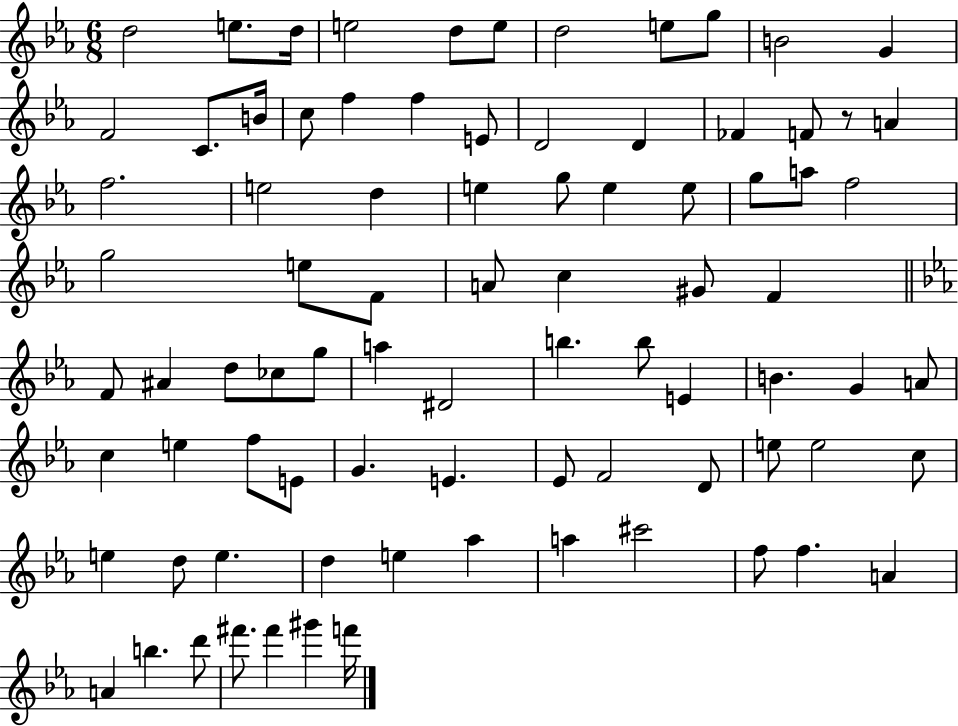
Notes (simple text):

D5/h E5/e. D5/s E5/h D5/e E5/e D5/h E5/e G5/e B4/h G4/q F4/h C4/e. B4/s C5/e F5/q F5/q E4/e D4/h D4/q Fb4/q F4/e R/e A4/q F5/h. E5/h D5/q E5/q G5/e E5/q E5/e G5/e A5/e F5/h G5/h E5/e F4/e A4/e C5/q G#4/e F4/q F4/e A#4/q D5/e Cb5/e G5/e A5/q D#4/h B5/q. B5/e E4/q B4/q. G4/q A4/e C5/q E5/q F5/e E4/e G4/q. E4/q. Eb4/e F4/h D4/e E5/e E5/h C5/e E5/q D5/e E5/q. D5/q E5/q Ab5/q A5/q C#6/h F5/e F5/q. A4/q A4/q B5/q. D6/e F#6/e. F#6/q G#6/q F6/s